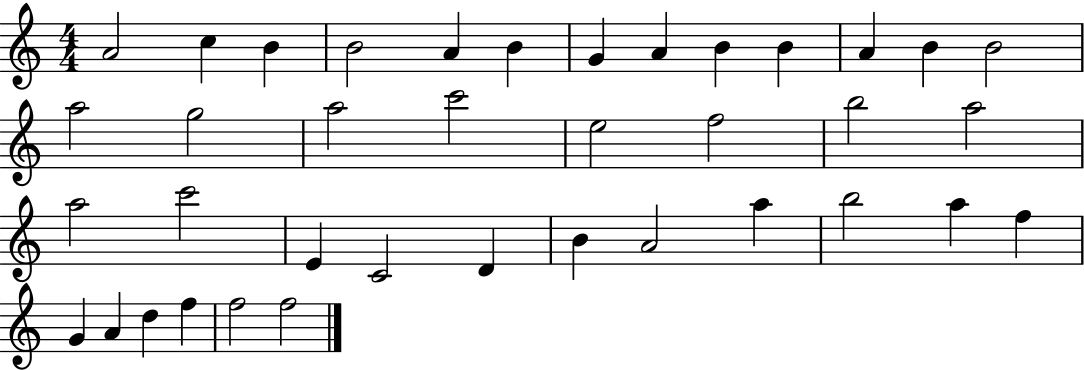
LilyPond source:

{
  \clef treble
  \numericTimeSignature
  \time 4/4
  \key c \major
  a'2 c''4 b'4 | b'2 a'4 b'4 | g'4 a'4 b'4 b'4 | a'4 b'4 b'2 | \break a''2 g''2 | a''2 c'''2 | e''2 f''2 | b''2 a''2 | \break a''2 c'''2 | e'4 c'2 d'4 | b'4 a'2 a''4 | b''2 a''4 f''4 | \break g'4 a'4 d''4 f''4 | f''2 f''2 | \bar "|."
}